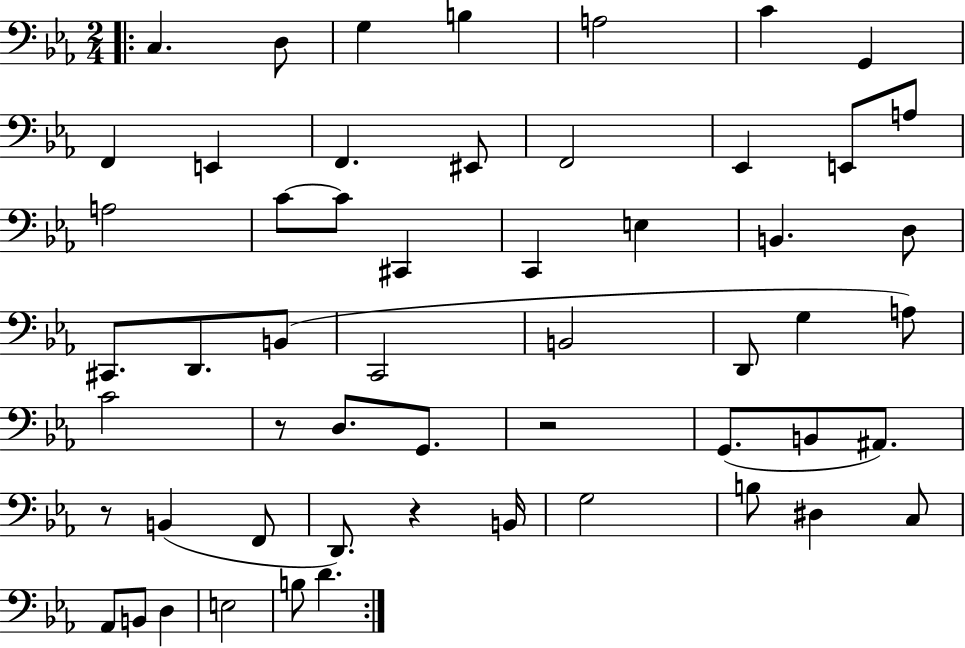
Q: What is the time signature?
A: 2/4